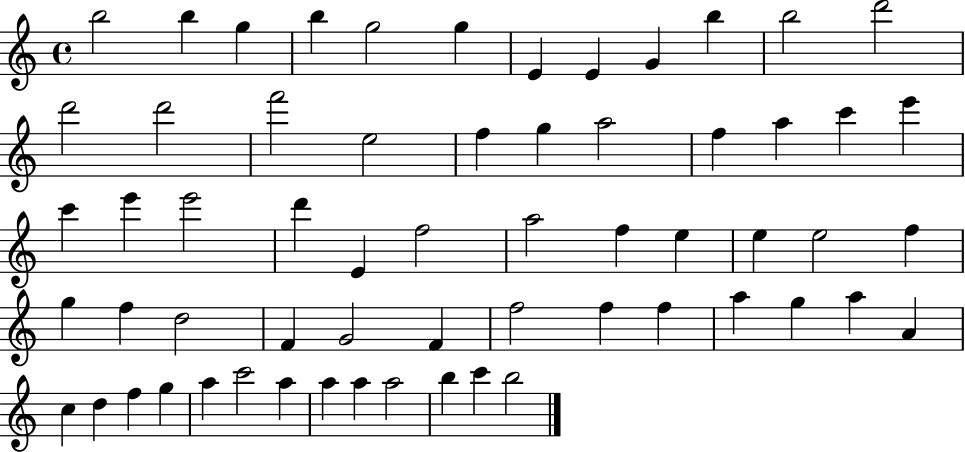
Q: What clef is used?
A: treble